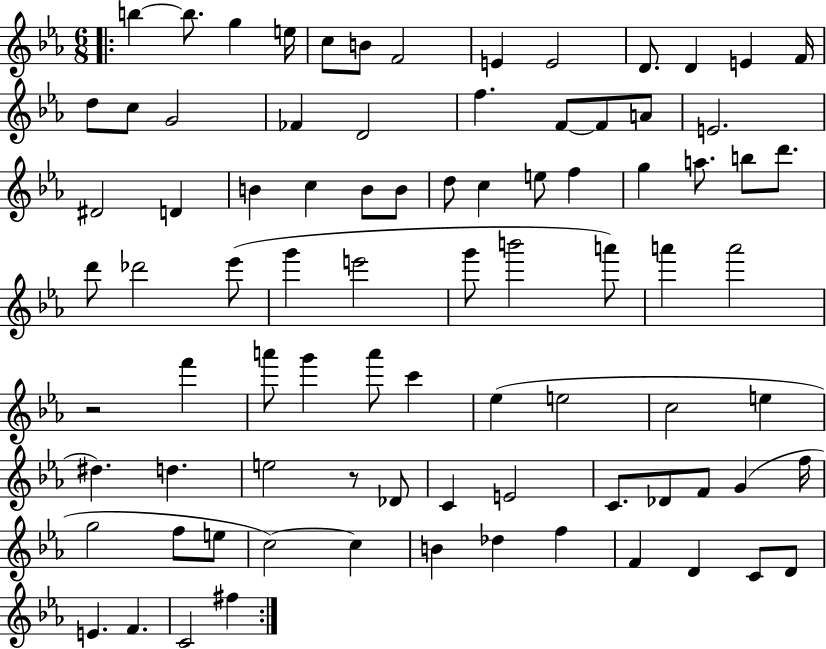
{
  \clef treble
  \numericTimeSignature
  \time 6/8
  \key ees \major
  \repeat volta 2 { \bar ".|:" b''4~ b''8. g''4 e''16 | c''8 b'8 f'2 | e'4 e'2 | d'8. d'4 e'4 f'16 | \break d''8 c''8 g'2 | fes'4 d'2 | f''4. f'8~ f'8 a'8 | e'2. | \break dis'2 d'4 | b'4 c''4 b'8 b'8 | d''8 c''4 e''8 f''4 | g''4 a''8. b''8 d'''8. | \break d'''8 des'''2 ees'''8( | g'''4 e'''2 | g'''8 b'''2 a'''8) | a'''4 a'''2 | \break r2 f'''4 | a'''8 g'''4 a'''8 c'''4 | ees''4( e''2 | c''2 e''4 | \break dis''4.) d''4. | e''2 r8 des'8 | c'4 e'2 | c'8. des'8 f'8 g'4( f''16 | \break g''2 f''8 e''8 | c''2~) c''4 | b'4 des''4 f''4 | f'4 d'4 c'8 d'8 | \break e'4. f'4. | c'2 fis''4 | }
}